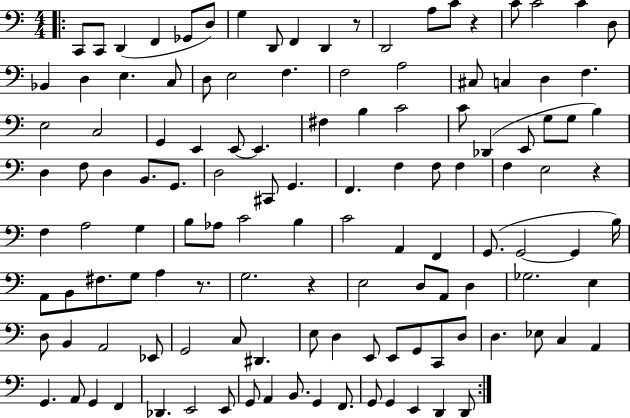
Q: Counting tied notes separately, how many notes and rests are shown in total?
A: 125